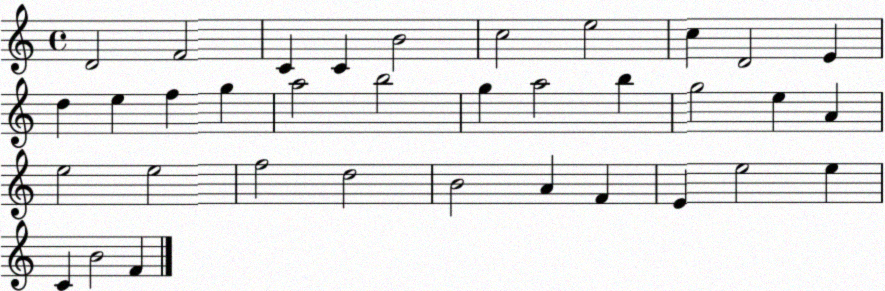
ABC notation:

X:1
T:
M:C
L:1/8
K:C
D4 F4 | C2 C2 B4 | c4 e4 | c2 D4 E2 |
d2 e2 f2 g2 | a4 b4 | g2 a4 b2 | g4 e2 A2 |
e4 e4 | f4 d4 | B4 A2 F2 | E2 e4 e2 |
C2 B4 F2 |]